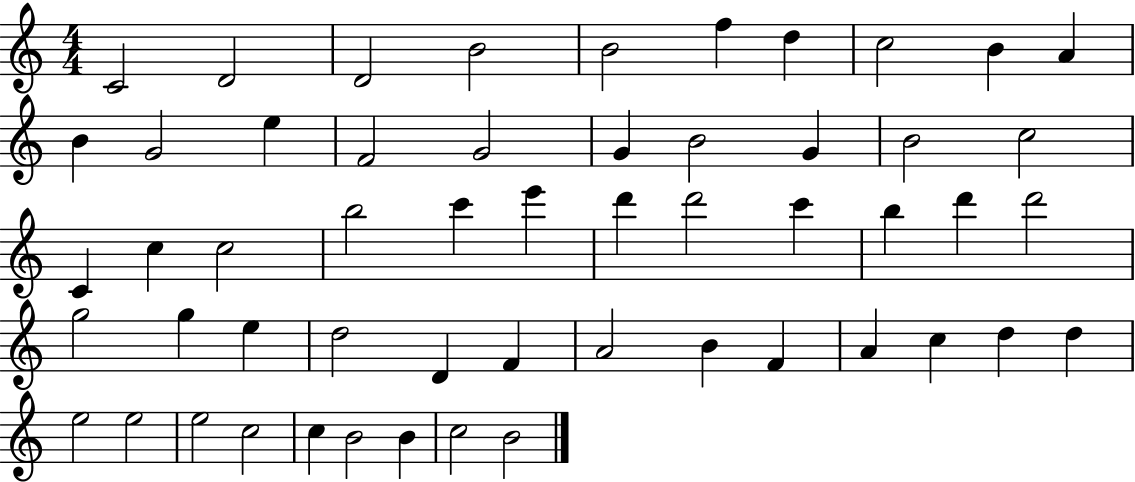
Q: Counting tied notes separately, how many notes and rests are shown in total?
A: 54